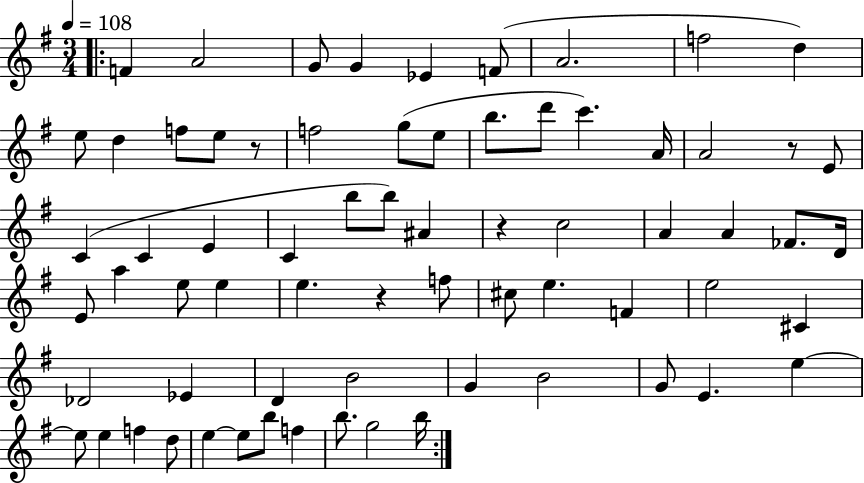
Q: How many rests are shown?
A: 4